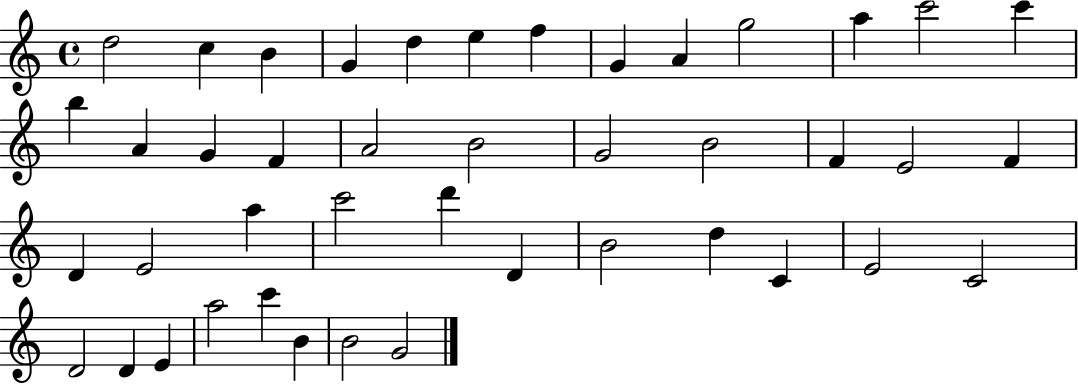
D5/h C5/q B4/q G4/q D5/q E5/q F5/q G4/q A4/q G5/h A5/q C6/h C6/q B5/q A4/q G4/q F4/q A4/h B4/h G4/h B4/h F4/q E4/h F4/q D4/q E4/h A5/q C6/h D6/q D4/q B4/h D5/q C4/q E4/h C4/h D4/h D4/q E4/q A5/h C6/q B4/q B4/h G4/h